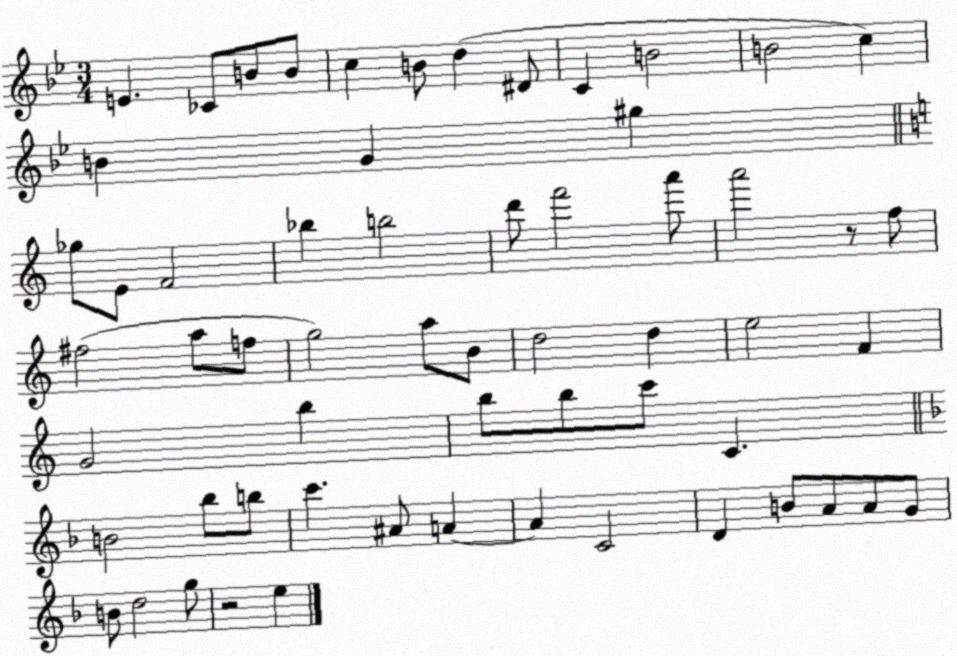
X:1
T:
M:3/4
L:1/8
K:Bb
=E3 _C =B =B | c2 =B (d2 ^D | C2 =B4 | =B4 c2) |
=B2 G2 ^g2 ||
K:Am
_g E F4 | _b2 =b4 | d' f'4 a' | a'4 z f |
(^f4 a =f | g4) a B | d4 d2 | e4 F2 |
G4 b2 | b b c' C3 ||
K:Dm
=B4 _b =b | c'3 ^A =A2- | A2 C4 | D2 =B A A G |
=B d4 g | z4 e2 |]